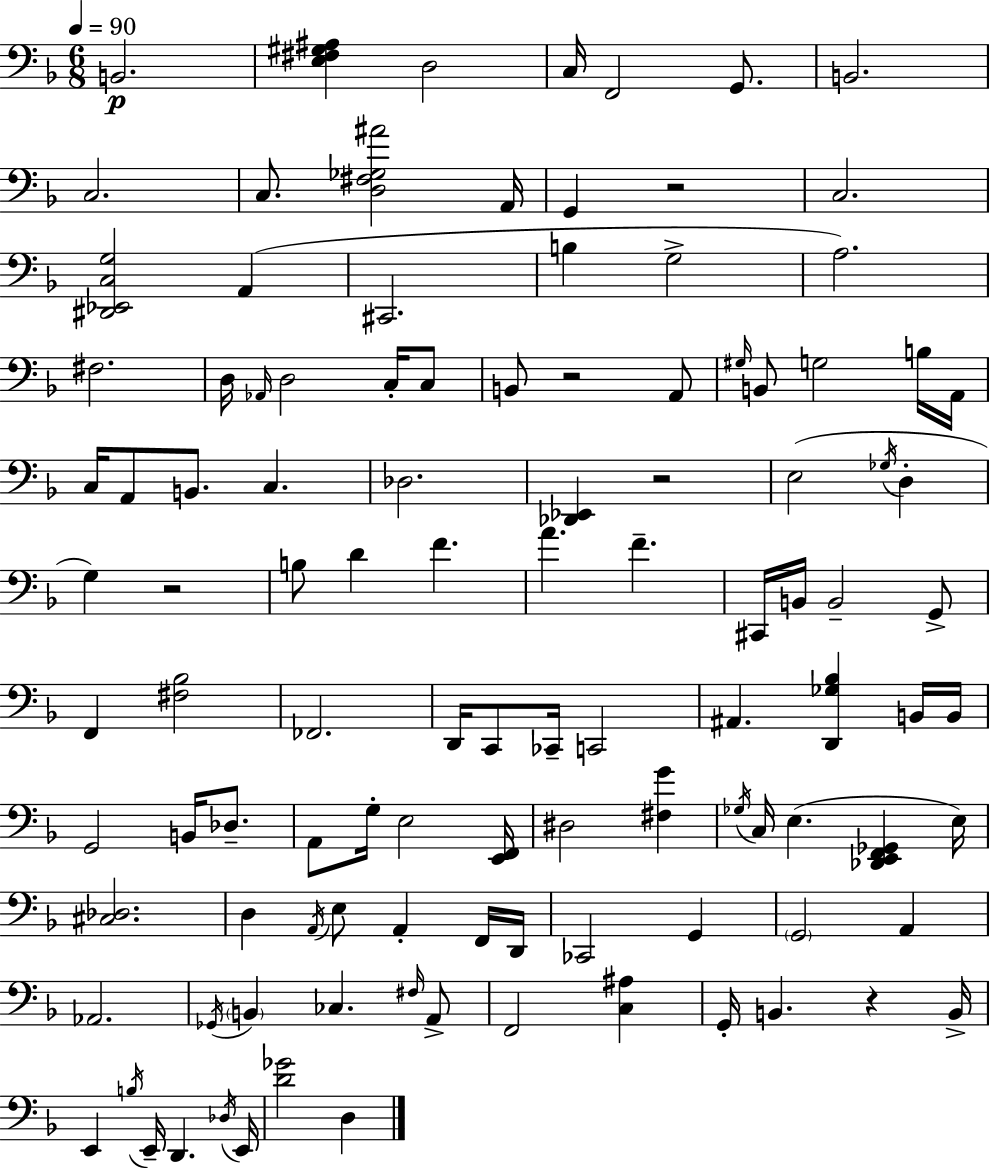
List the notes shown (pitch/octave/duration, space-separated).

B2/h. [E3,F#3,G#3,A#3]/q D3/h C3/s F2/h G2/e. B2/h. C3/h. C3/e. [D3,F#3,Gb3,A#4]/h A2/s G2/q R/h C3/h. [D#2,Eb2,C3,G3]/h A2/q C#2/h. B3/q G3/h A3/h. F#3/h. D3/s {Ab2/s} D3/h C3/s C3/e B2/e R/h A2/e {G#3/s} B2/e G3/h B3/s A2/s C3/s A2/e B2/e. C3/q. Db3/h. [Db2,Eb2]/q R/h E3/h {Gb3/s} D3/q G3/q R/h B3/e D4/q F4/q. A4/q. F4/q. C#2/s B2/s B2/h G2/e F2/q [F#3,Bb3]/h Fb2/h. D2/s C2/e Cb2/s C2/h A#2/q. [D2,Gb3,Bb3]/q B2/s B2/s G2/h B2/s Db3/e. A2/e G3/s E3/h [E2,F2]/s D#3/h [F#3,G4]/q {Gb3/s} C3/s E3/q. [Db2,E2,F2,Gb2]/q E3/s [C#3,Db3]/h. D3/q {A2/s} E3/e A2/q F2/s D2/s Cb2/h G2/q G2/h A2/q Ab2/h. {Gb2/s} B2/q Cb3/q. {F#3/s} A2/e F2/h [C3,A#3]/q G2/s B2/q. R/q B2/s E2/q {B3/s} E2/s D2/q. {Db3/s} E2/s [D4,Gb4]/h D3/q